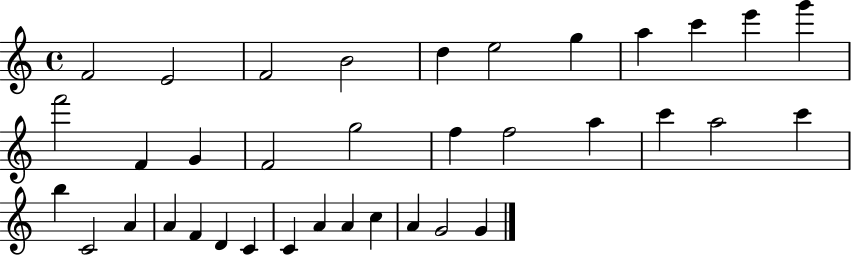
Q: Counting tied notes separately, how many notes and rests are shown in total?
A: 36